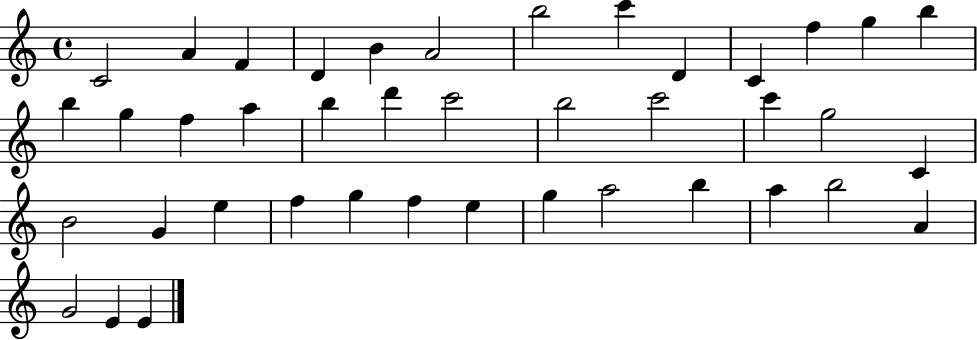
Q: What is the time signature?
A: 4/4